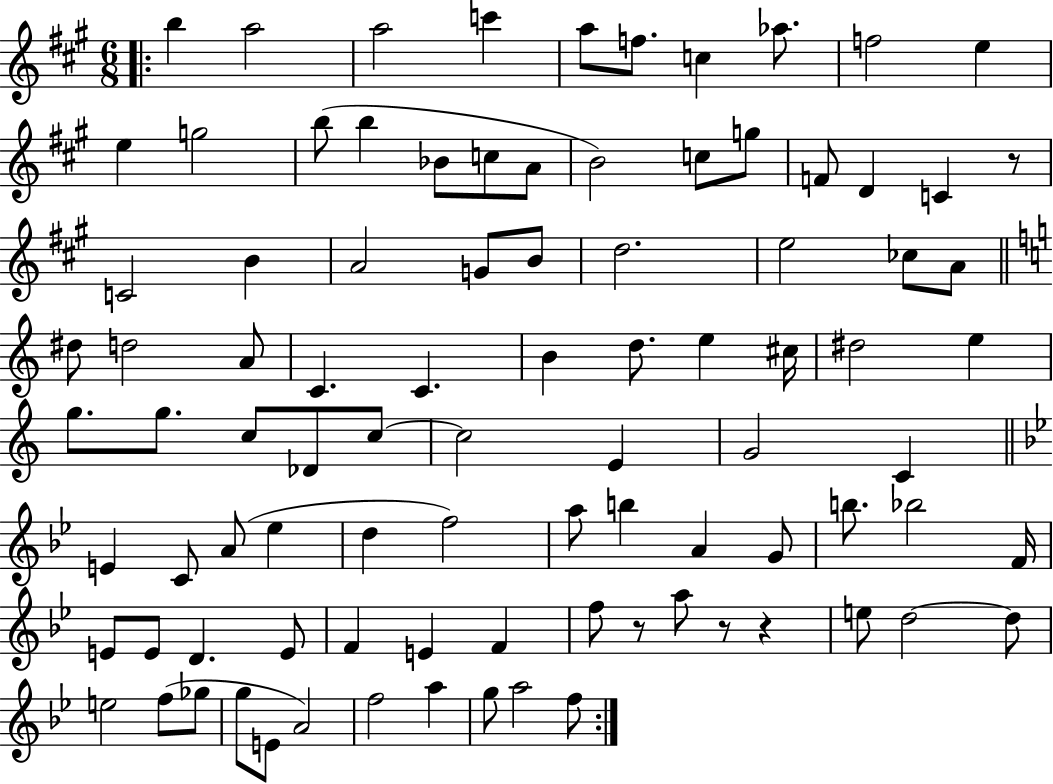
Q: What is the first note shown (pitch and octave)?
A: B5